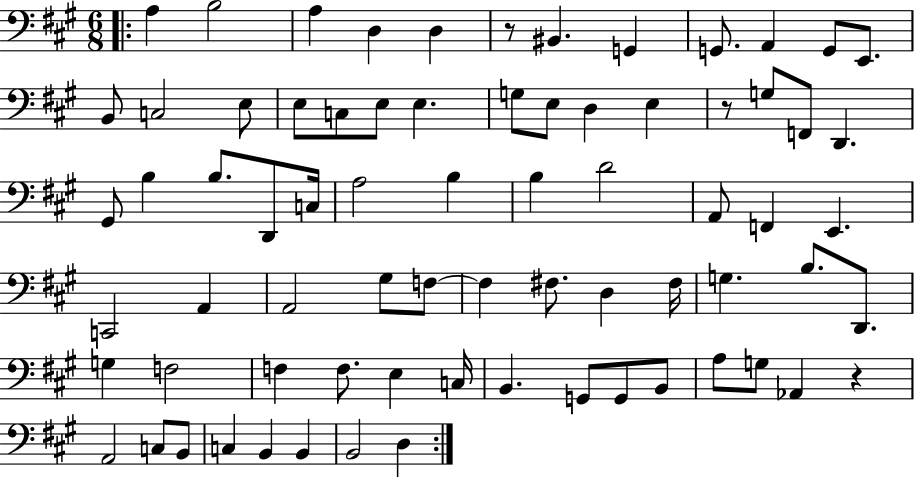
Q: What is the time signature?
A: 6/8